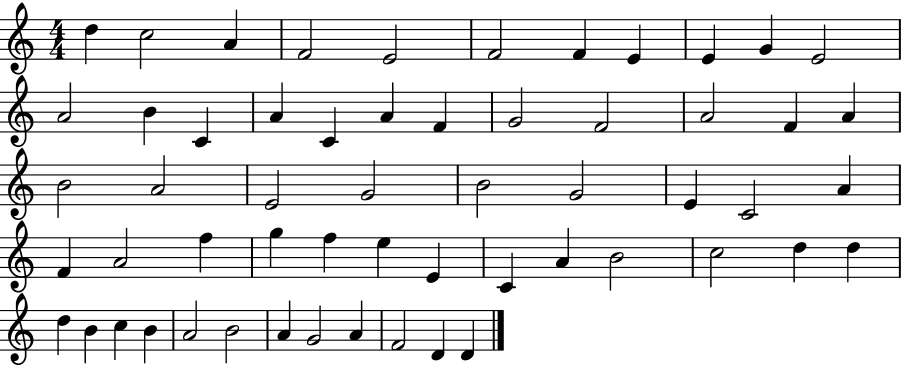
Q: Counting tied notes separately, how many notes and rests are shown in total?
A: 57